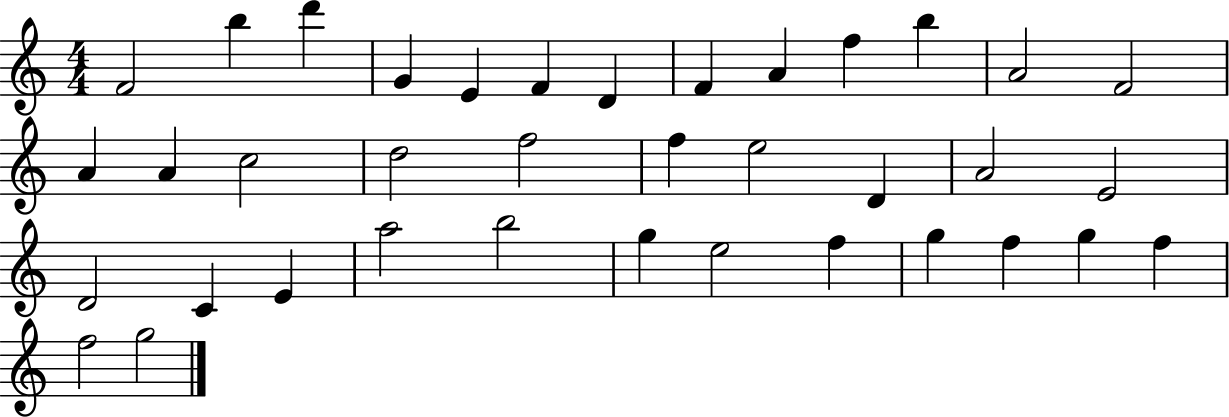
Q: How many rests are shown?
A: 0